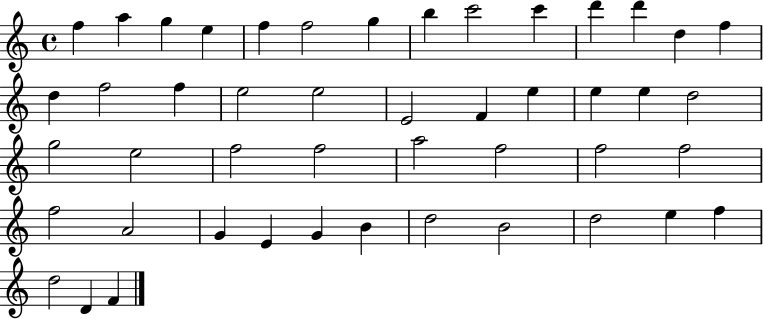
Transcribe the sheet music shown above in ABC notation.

X:1
T:
M:C
L:1/8
K:C
f2 a2 g2 e2 | f2 f4 g2 | b2 c'4 c'2 | d'2 d'2 d2 f2 |
d2 f4 f2 | e4 e4 | E4 F2 e2 | e2 e2 d4 |
g4 e4 | f4 f4 | a4 f4 | f4 f4 |
f4 A4 | G2 E2 G2 B2 | d4 B4 | d4 e2 f2 |
d4 D2 F2 |]